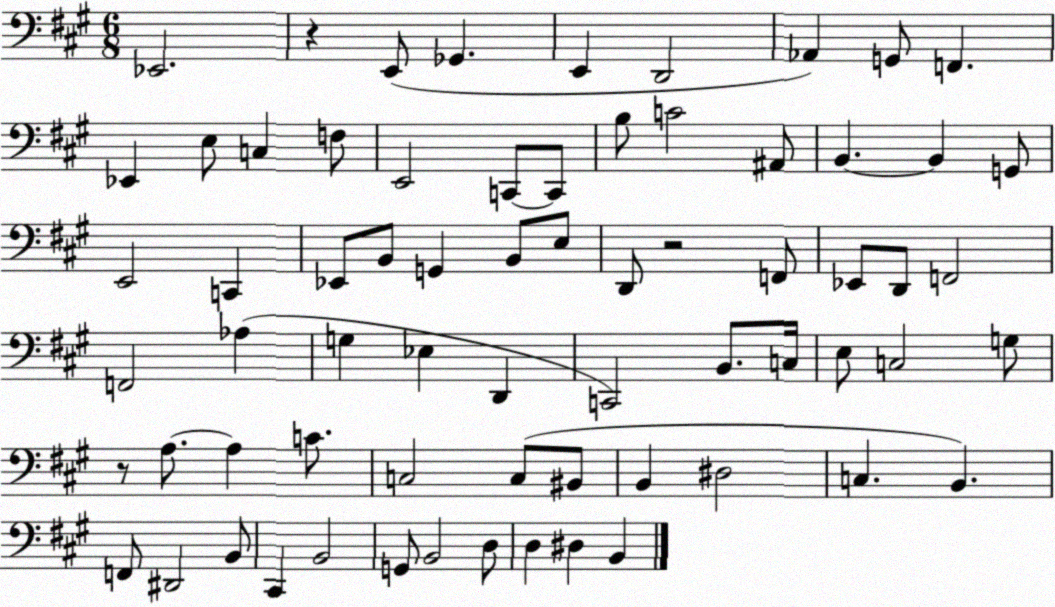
X:1
T:
M:6/8
L:1/8
K:A clef=bass
_E,,6 | z2 (E,, _G,,3 | E,,2 D,,4 | _A,,2) =G,, =F,,3 |
_E,,2 =E, =C,2 =F, | E,,4 =C,,- =C,, | B, =C4 ^A,, | B,,3- B,,2 =G,, |
E,,4 =C,,2 | _E,, B,, =G,,2 B,, =E, | D,, z4 =F,, | _E,, D,, =F,,4 |
=F,,4 (_A,2 | =G,2 _E,2 D,,2 | =C,,4) B,,3/2 =C,/2 | E, =C,4 =G, |
z A,3/2- A,2 =C3/2 | =C,4 (=C, ^B,, | B,,2 ^D,4 | =C,3 B,,3) |
=F,, ^D,,4 B,, | C,,2 B,,4 | =G,, B,,4 D, | D,2 ^D,2 B,,2 |]